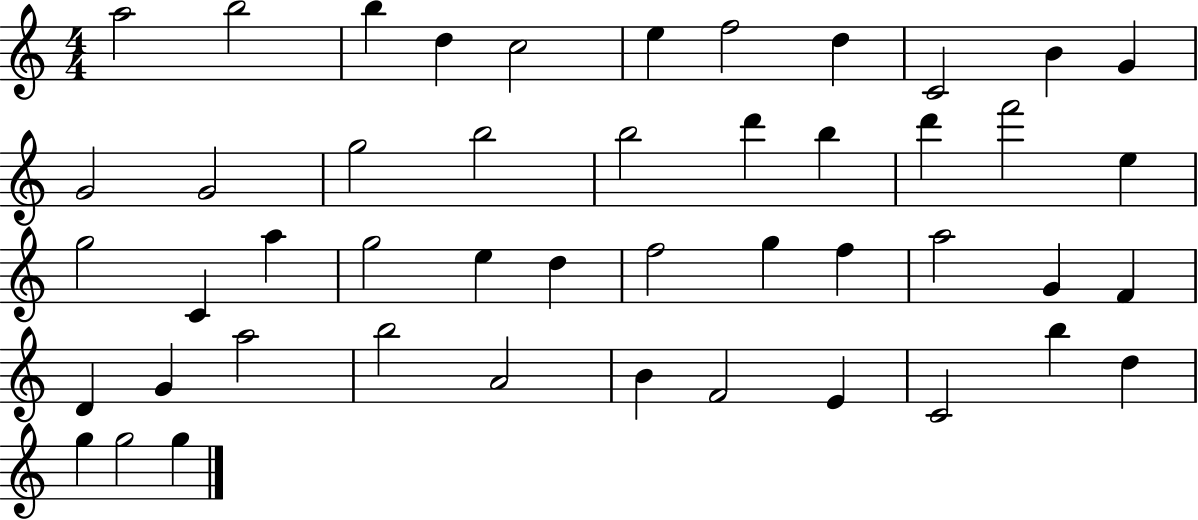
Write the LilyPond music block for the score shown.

{
  \clef treble
  \numericTimeSignature
  \time 4/4
  \key c \major
  a''2 b''2 | b''4 d''4 c''2 | e''4 f''2 d''4 | c'2 b'4 g'4 | \break g'2 g'2 | g''2 b''2 | b''2 d'''4 b''4 | d'''4 f'''2 e''4 | \break g''2 c'4 a''4 | g''2 e''4 d''4 | f''2 g''4 f''4 | a''2 g'4 f'4 | \break d'4 g'4 a''2 | b''2 a'2 | b'4 f'2 e'4 | c'2 b''4 d''4 | \break g''4 g''2 g''4 | \bar "|."
}